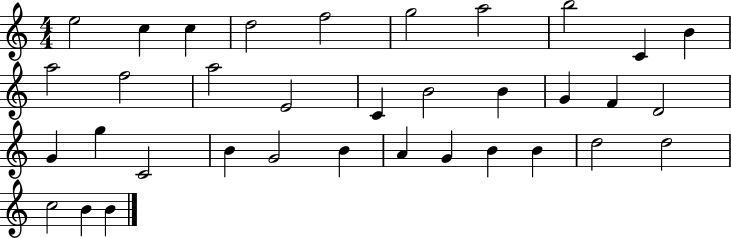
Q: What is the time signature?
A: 4/4